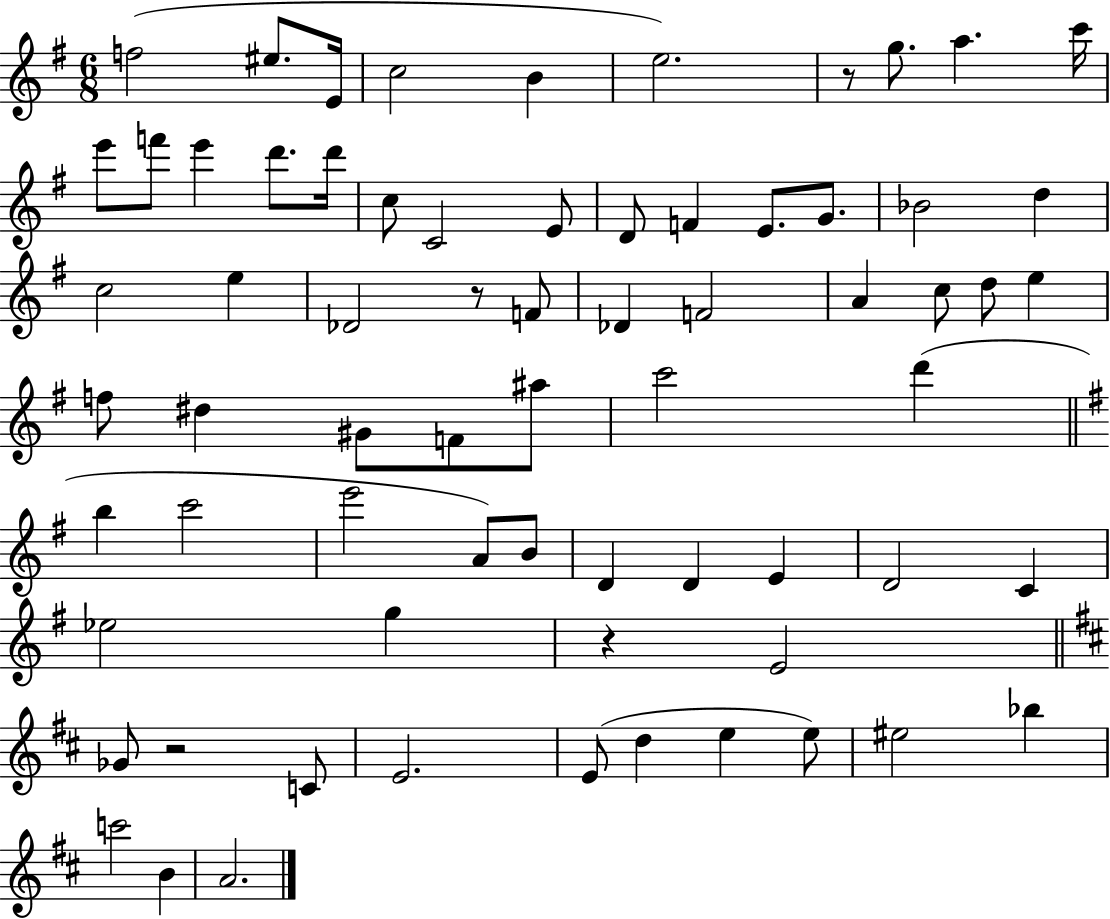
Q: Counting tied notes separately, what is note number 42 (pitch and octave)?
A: C6